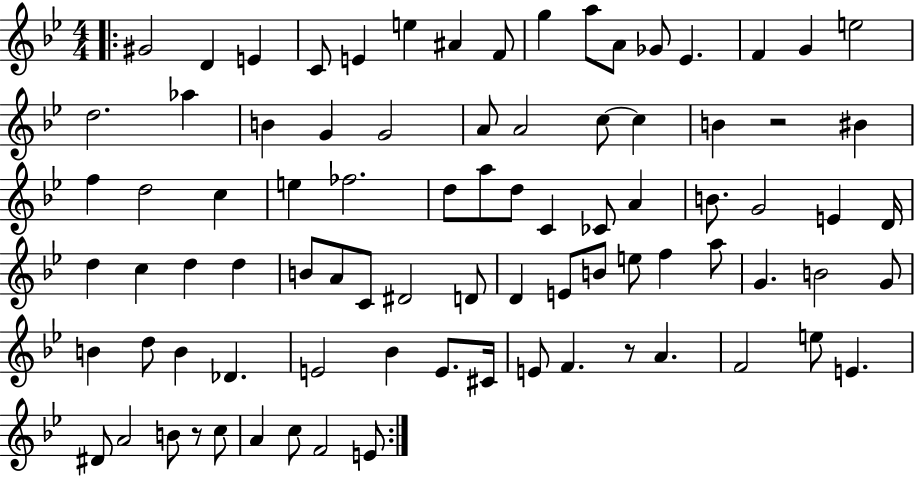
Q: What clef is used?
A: treble